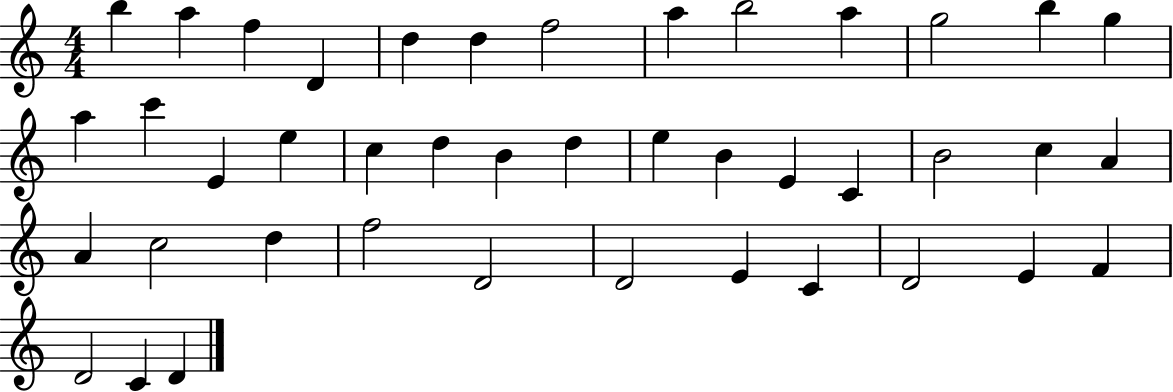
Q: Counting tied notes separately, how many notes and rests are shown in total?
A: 42